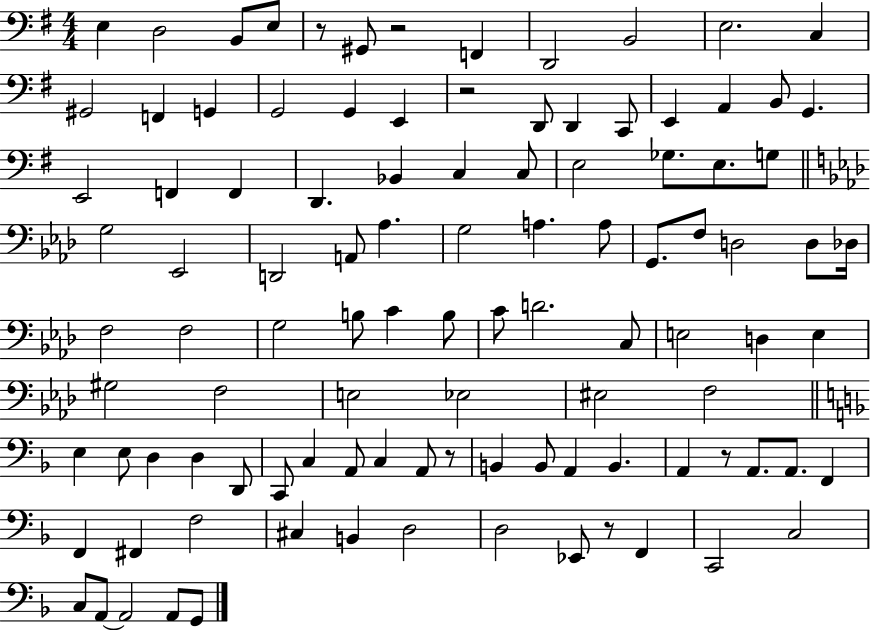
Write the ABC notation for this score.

X:1
T:
M:4/4
L:1/8
K:G clef=bass
E,2 D,4 B,, E, | z ^G,, z4 =F,,2 | D,,4 B,,4 | E,6 C,2 |
^G,,4 =F,,2 =G,,2 | G,,4 G,,2 E,,2 | z4 D,, D,,2 C,, | E,,2 A,,2 B,, G,,3 |
E,,4 =F,,2 =F,,2 | D,,3 _B,,2 C,2 C, | E,4 _G,3/2 E,3/2 =G, ||
K:Fm clef=bass
G,4 E,,4 | =D,,4 =A,, _A,3 | G,4 =A,3 =A, | G,,3/2 F, =D,4 =D, _D,/2 |
F,4 F,4 | G,4 =B, C2 =B, | C =D6 C, | =E,4 =D,2 =E,2 |
^G,4 F,4 | =E,4 _E,4 | ^E,4 F,4 ||
K:F clef=bass
E,2 E, D,2 D,2 D,, | C,, C,2 A,, C,2 A,, z | =B,,2 =B,, A,,2 =B,,3 | A,,2 z A,,3/2 A,,3/2 F,,2 |
F,,2 ^F,,2 =F,4 | ^C,2 =B,,2 D,4 | D,4 _E,, z F,,2 | C,,4 C,4 |
C, A,,- A,,4 A,, G,, |]